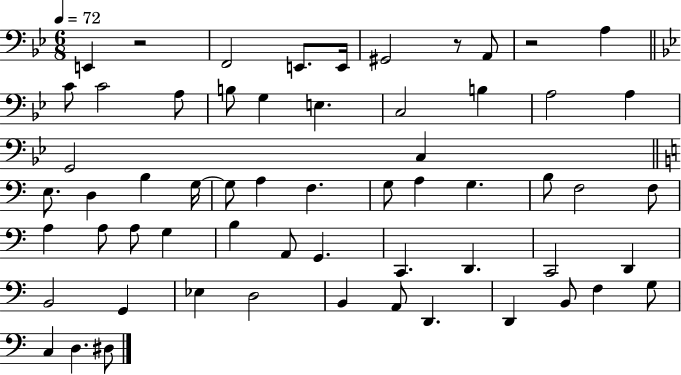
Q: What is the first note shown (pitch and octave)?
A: E2